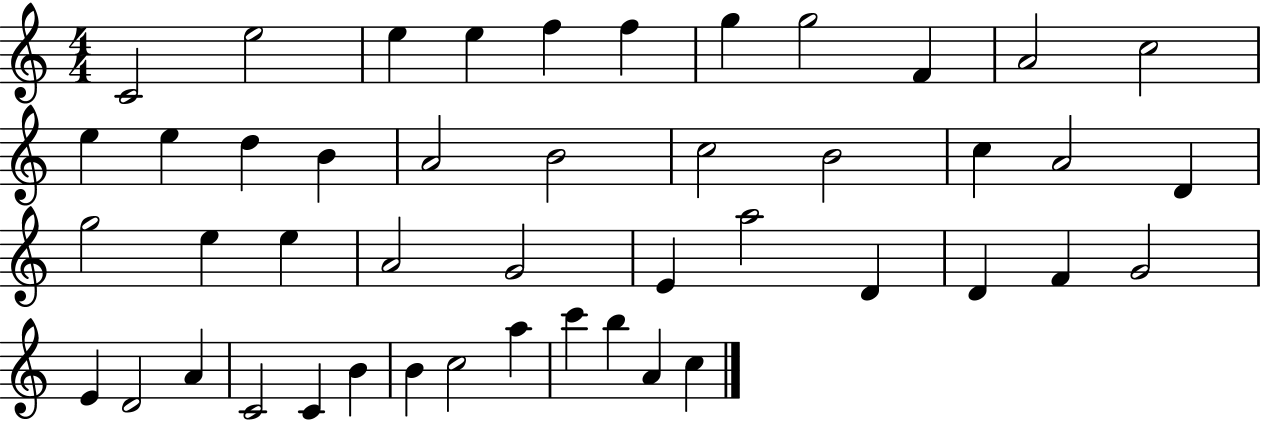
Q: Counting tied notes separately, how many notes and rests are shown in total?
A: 46